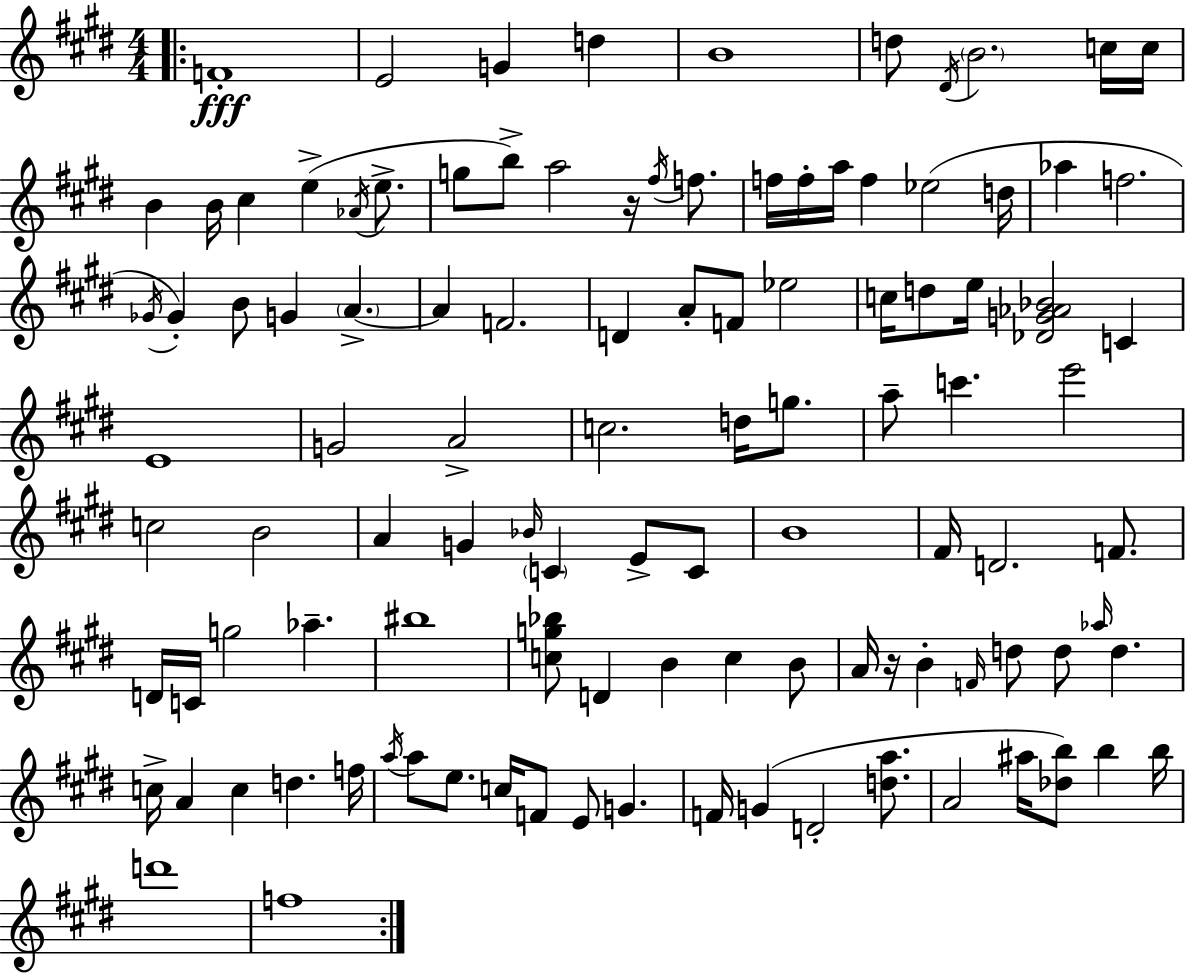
F4/w E4/h G4/q D5/q B4/w D5/e {D#4/s} B4/h. C5/s C5/s B4/q B4/s C#5/q E5/q {Ab4/s} E5/e. G5/e B5/e A5/h R/s {F#5/s} F5/e. F5/s F5/s A5/s F5/q Eb5/h D5/s Ab5/q F5/h. {Gb4/s} Gb4/q B4/e G4/q A4/q. A4/q F4/h. D4/q A4/e F4/e Eb5/h C5/s D5/e E5/s [Db4,G4,Ab4,Bb4]/h C4/q E4/w G4/h A4/h C5/h. D5/s G5/e. A5/e C6/q. E6/h C5/h B4/h A4/q G4/q {Bb4/s} C4/q E4/e C4/e B4/w F#4/s D4/h. F4/e. D4/s C4/s G5/h Ab5/q. B#5/w [C5,G5,Bb5]/e D4/q B4/q C5/q B4/e A4/s R/s B4/q {F4/s} D5/e D5/e {Ab5/s} D5/q. C5/s A4/q C5/q D5/q. F5/s {A5/s} A5/e E5/e. C5/s F4/e E4/e G4/q. F4/s G4/q D4/h [D5,A5]/e. A4/h A#5/s [Db5,B5]/e B5/q B5/s D6/w F5/w